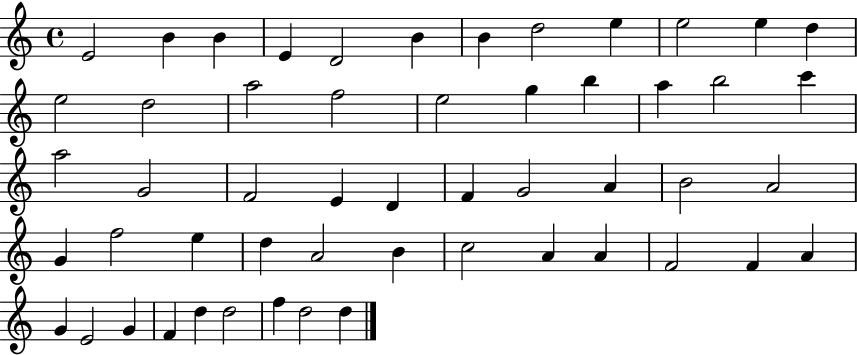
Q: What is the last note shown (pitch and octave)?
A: D5